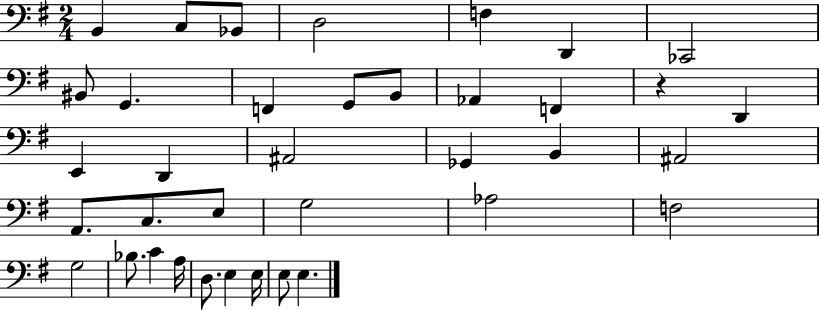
B2/q C3/e Bb2/e D3/h F3/q D2/q Cb2/h B#2/e G2/q. F2/q G2/e B2/e Ab2/q F2/q R/q D2/q E2/q D2/q A#2/h Gb2/q B2/q A#2/h A2/e. C3/e. E3/e G3/h Ab3/h F3/h G3/h Bb3/e. C4/q A3/s D3/e. E3/q E3/s E3/e E3/q.